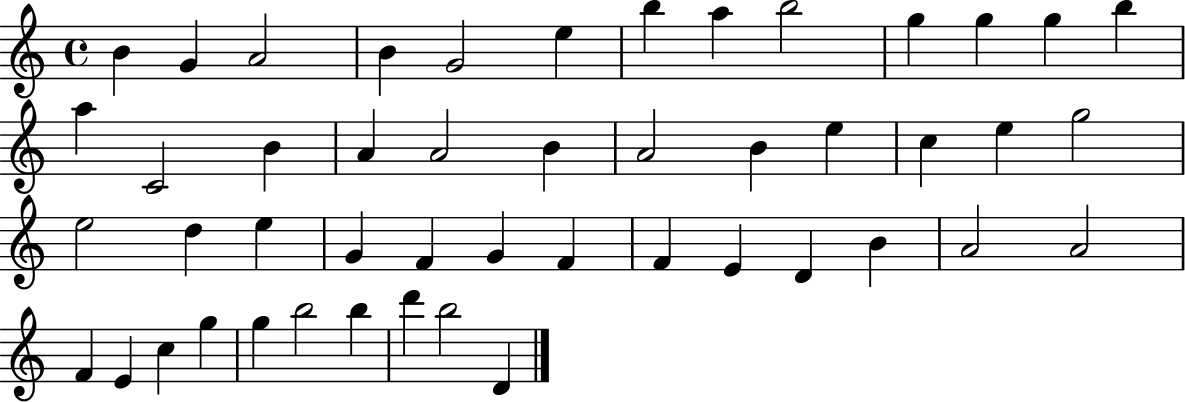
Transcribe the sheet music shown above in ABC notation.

X:1
T:
M:C
L:1/8
K:C
B2 G2 A4 | B2 G4 e2 | b2 a2 b4 | g2 g2 g2 b2 |
a2 C4 B2 | A2 A4 B2 | A4 B2 e2 | c2 e2 g4 |
e4 d2 e2 | G2 F2 G2 F2 | F2 E2 D2 B2 | A4 A4 |
F2 E2 c2 g2 | g2 b4 b2 | d'2 b4 D2 |]